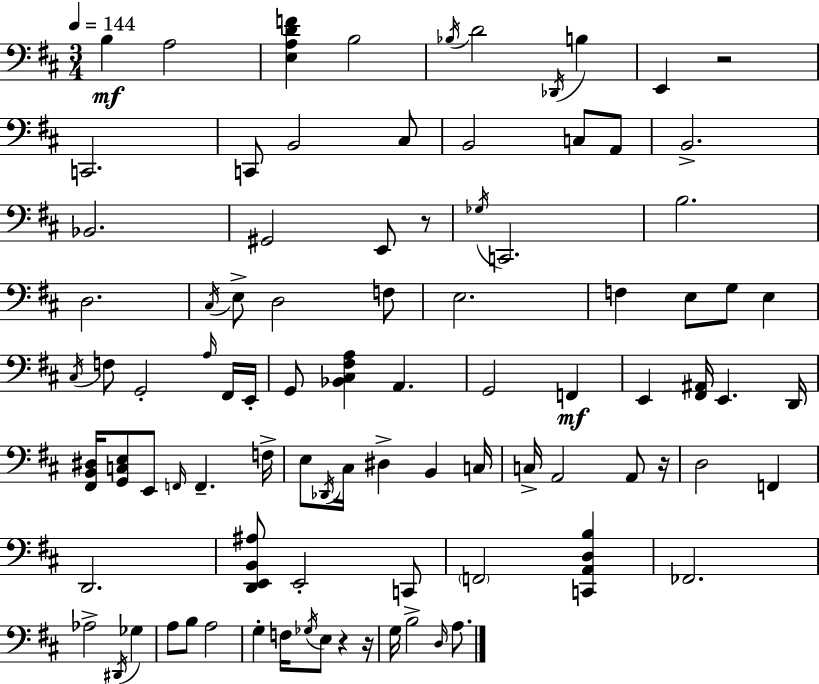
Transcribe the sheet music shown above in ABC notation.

X:1
T:
M:3/4
L:1/8
Q:1/4=144
K:D clef=bass
!mf!B,2 A,4 | [E,A,D=F]2 B,4 | {/_B,/2} D4 {/_D,,/2} =B,2 | E,,2 z4 |
=C,,6 | =C,, B,,4 ^C, | B,,4 =C, A,, | !accent!B,,6 |
_B,,6 | ^G,,4 E,, z | {/_G,/2} =C,,6 | B,6 |
D,6 | {/C,/2} !accent!E, D,4 =F, | E,6 | =F,2 E, G, E,2 |
{/C,/2} =F, .G,,4 {A,/2} ^F,,/2 .E,,/2 | G,, [_B,,C,F,A,]2 A,,3 | G,,4 !mf!=F,,2 | E,,2 [F,,^A,,]/2 E,,3 D,,/2 |
[F,,B,,^D,]/2 [G,,=C,E,] E,, {=F,,/2} !tenuto!=F,,3 !accent!=F,/2 | E, {/_D,,/2} C,/2 !accent!^D,2 B,,2 =C,/2 | !accent!=C,/2 A,,4 A,, z/2 | D,4 =F,,2 |
D,,6 | [D,,E,,B,,^A,] .E,,4 =C,, | =F,,4 [=C,,A,,D,B,]2 | _F,,6 |
!accent!_A,4 {/^D,,/2} _G,2 | A, B, A,4 | .G,2 =F,/2 {/_G,/2} E, z2 z/2 | G,/2 !accent!B,4 {D,/2} A,3/2 |]